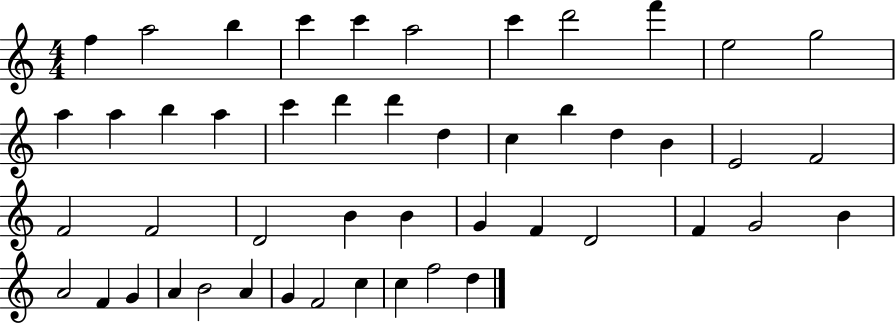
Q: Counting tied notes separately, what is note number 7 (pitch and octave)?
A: C6